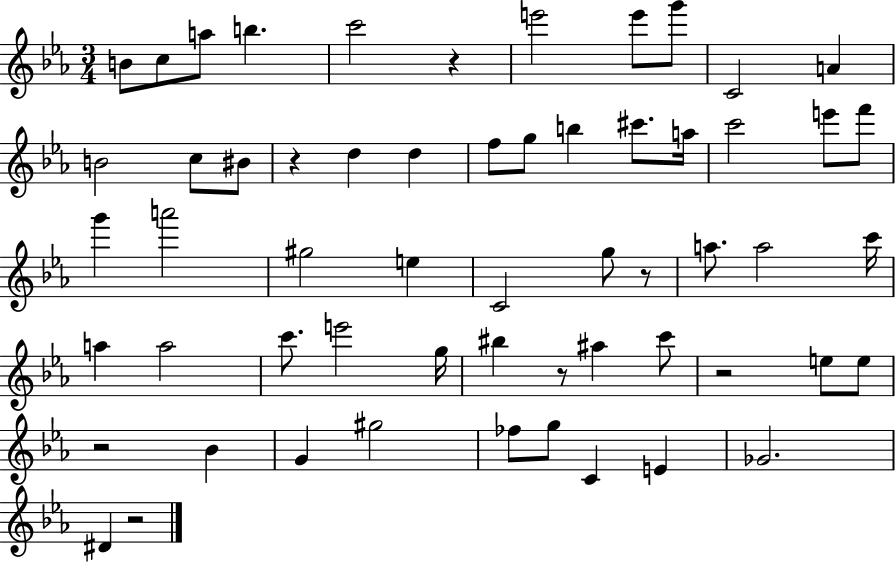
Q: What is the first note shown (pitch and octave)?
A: B4